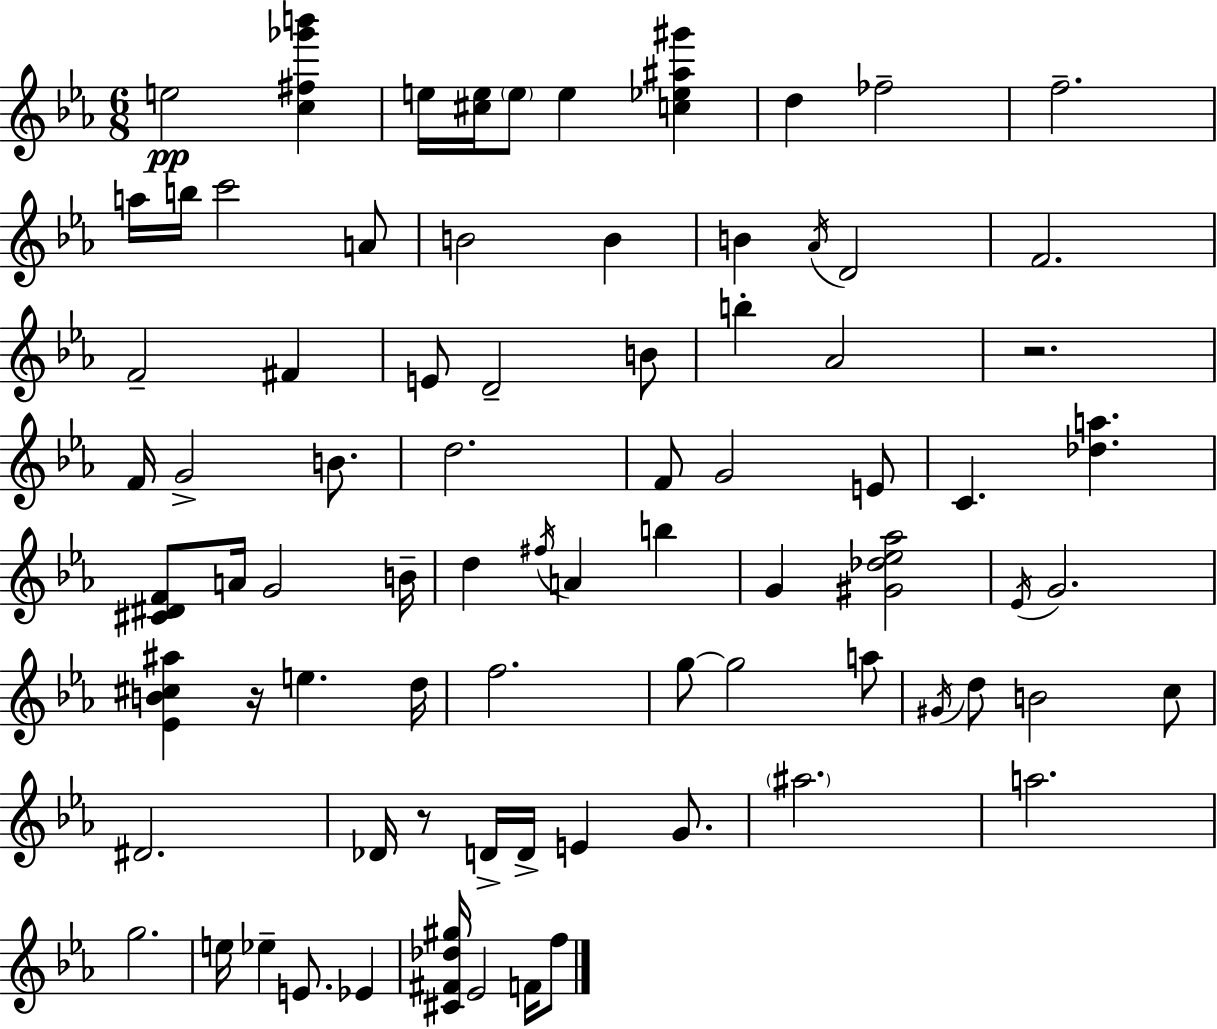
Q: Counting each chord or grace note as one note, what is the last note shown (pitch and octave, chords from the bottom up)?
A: F5